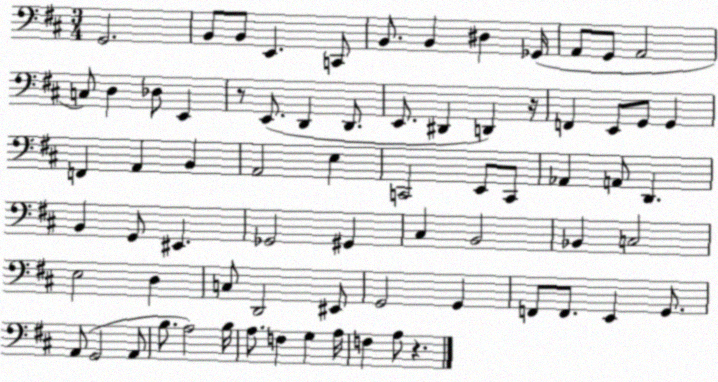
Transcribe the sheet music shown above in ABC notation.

X:1
T:
M:3/4
L:1/8
K:D clef=bass
G,,6 | B,, B,, E,,3 =C,, | B,,3/2 B,,2 ^D,2 (_G,,/2 | A,, G,, A,,4 |
=C,) D,2 _D, E,,2 | z (E,,3/2 D,,2 D,,3/2 | E,,3/2 ^D,,2 =D,,2) z/2 | =F,,2 E,, G,, G,,2 |
=F,,2 A,,2 B,,2 | A,,4 E,2 | =C,,4 E,, =C,, | _A,,2 =A,, D,,3 |
B,,2 G,, ^E,,3 | _G,,4 ^G,,2 | C,2 B,,4 | _B,,2 =C,4 |
E,4 D,2 | =C, D,,4 ^E,, | G,,4 G,,2 | =F,, =F,,3/2 E,,2 G,,3/2 |
(A,, G,,4 A,, | B,3/2 A,4) B,/2 | A,3/2 =F,2 G,2 A,/2 | =F,2 A, z3 |]